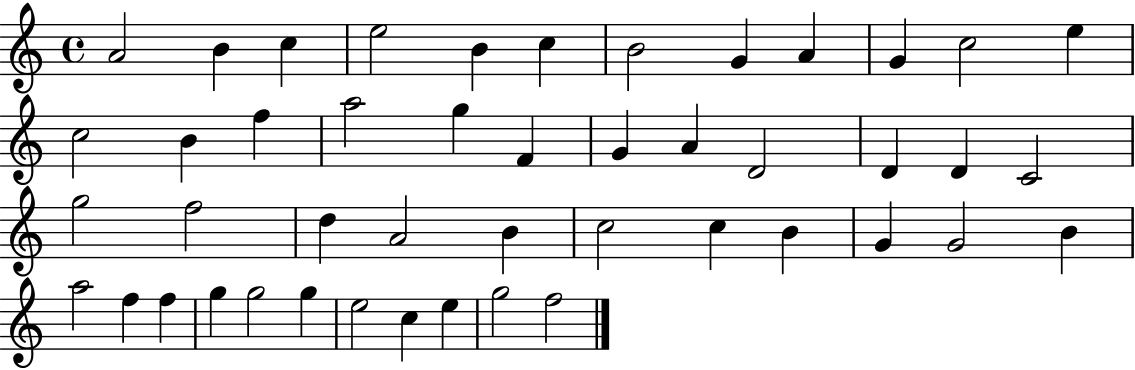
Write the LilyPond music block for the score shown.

{
  \clef treble
  \time 4/4
  \defaultTimeSignature
  \key c \major
  a'2 b'4 c''4 | e''2 b'4 c''4 | b'2 g'4 a'4 | g'4 c''2 e''4 | \break c''2 b'4 f''4 | a''2 g''4 f'4 | g'4 a'4 d'2 | d'4 d'4 c'2 | \break g''2 f''2 | d''4 a'2 b'4 | c''2 c''4 b'4 | g'4 g'2 b'4 | \break a''2 f''4 f''4 | g''4 g''2 g''4 | e''2 c''4 e''4 | g''2 f''2 | \break \bar "|."
}